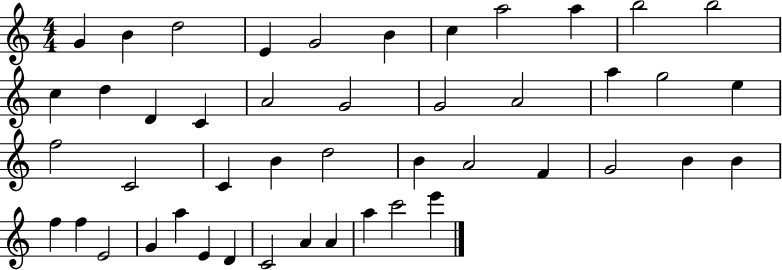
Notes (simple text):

G4/q B4/q D5/h E4/q G4/h B4/q C5/q A5/h A5/q B5/h B5/h C5/q D5/q D4/q C4/q A4/h G4/h G4/h A4/h A5/q G5/h E5/q F5/h C4/h C4/q B4/q D5/h B4/q A4/h F4/q G4/h B4/q B4/q F5/q F5/q E4/h G4/q A5/q E4/q D4/q C4/h A4/q A4/q A5/q C6/h E6/q